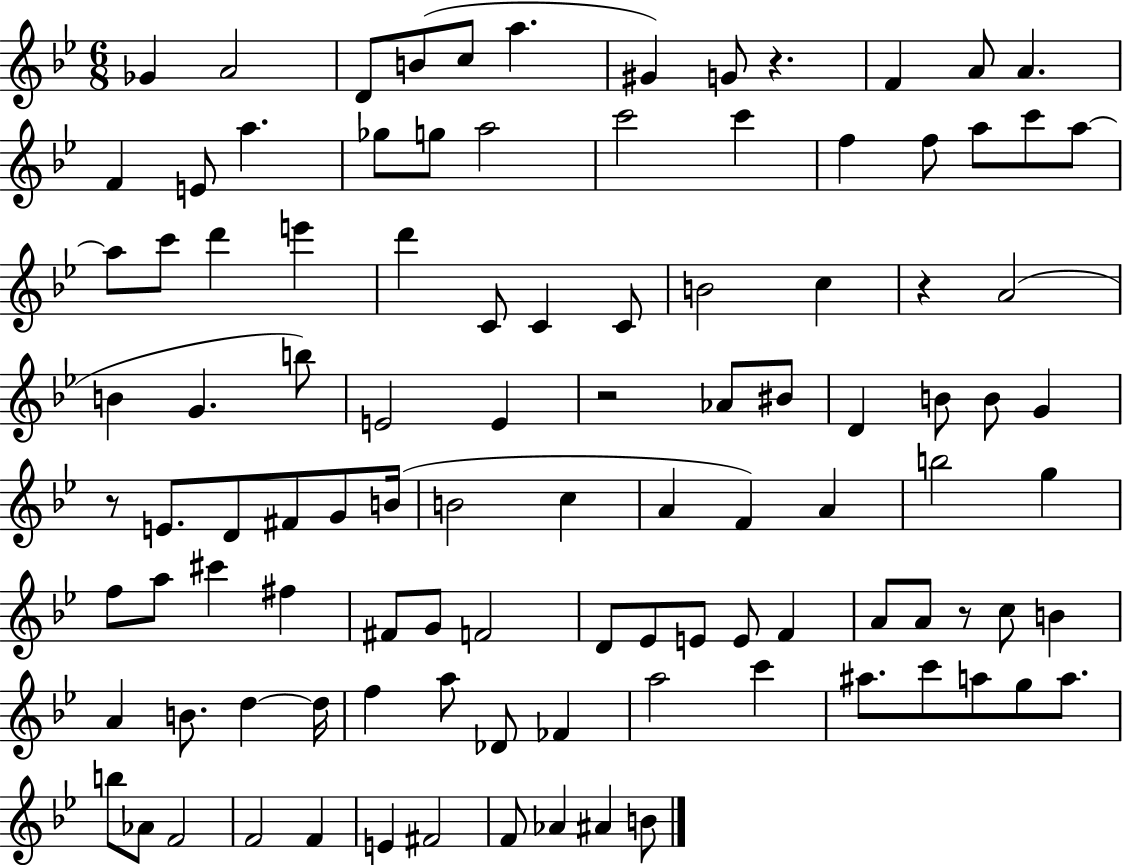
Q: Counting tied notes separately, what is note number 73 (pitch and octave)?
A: C5